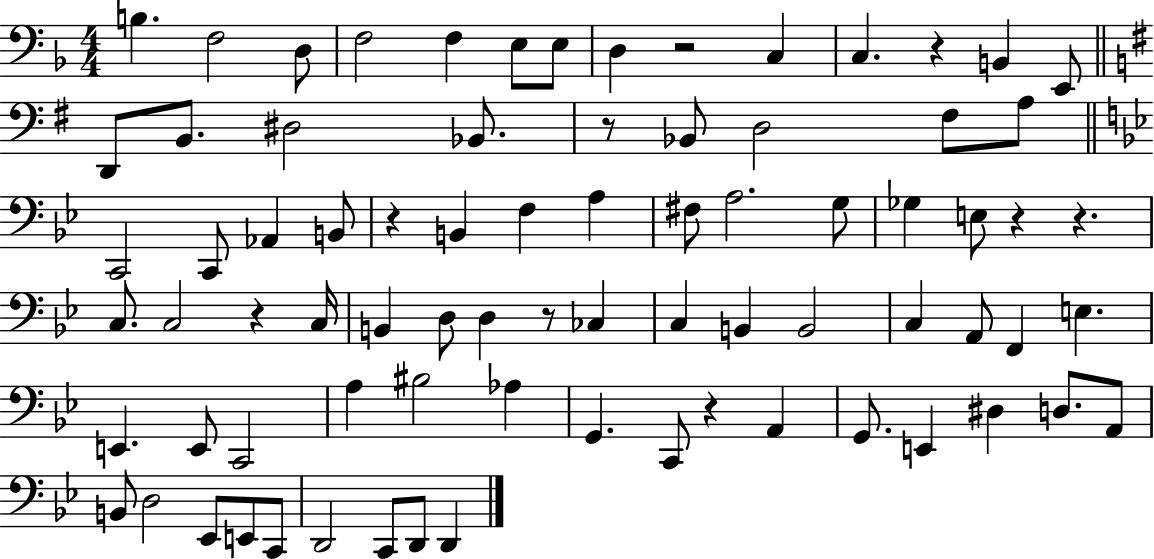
X:1
T:
M:4/4
L:1/8
K:F clef=bass
=B,3 F,4 D, | F,4 F,2 E, E, | D,2 z4 C,2 | C,3 z2 =B,,2 E,, ||
K:G clef=bass
D,, B,,3/2 ^D,4 _B,,3/2 | z _B,, D,4 F, A, ||
K:Gm clef=bass
C,,4 C,, _A,,2 =B,, | z2 =B,,2 F,2 A,2 | ^F, A,6 G, | _G,2 =E, z2 z3 |
C,3/2 C,4 z2 C,/2 | =B,,2 D, D,2 z _C,2 | C,2 =B,,2 =B,,4 | C,2 A,, F,,2 =E,3 |
=E,,3 =E,, C,,4 | A,2 ^B,4 _A,2 | G,,3 C,, z2 A,,2 | G,,3/2 =E,,2 ^D,2 =D,3/2 A,, |
=B,, D,4 E,, =E,, C,, | D,,4 C,, D,, D,,2 |]